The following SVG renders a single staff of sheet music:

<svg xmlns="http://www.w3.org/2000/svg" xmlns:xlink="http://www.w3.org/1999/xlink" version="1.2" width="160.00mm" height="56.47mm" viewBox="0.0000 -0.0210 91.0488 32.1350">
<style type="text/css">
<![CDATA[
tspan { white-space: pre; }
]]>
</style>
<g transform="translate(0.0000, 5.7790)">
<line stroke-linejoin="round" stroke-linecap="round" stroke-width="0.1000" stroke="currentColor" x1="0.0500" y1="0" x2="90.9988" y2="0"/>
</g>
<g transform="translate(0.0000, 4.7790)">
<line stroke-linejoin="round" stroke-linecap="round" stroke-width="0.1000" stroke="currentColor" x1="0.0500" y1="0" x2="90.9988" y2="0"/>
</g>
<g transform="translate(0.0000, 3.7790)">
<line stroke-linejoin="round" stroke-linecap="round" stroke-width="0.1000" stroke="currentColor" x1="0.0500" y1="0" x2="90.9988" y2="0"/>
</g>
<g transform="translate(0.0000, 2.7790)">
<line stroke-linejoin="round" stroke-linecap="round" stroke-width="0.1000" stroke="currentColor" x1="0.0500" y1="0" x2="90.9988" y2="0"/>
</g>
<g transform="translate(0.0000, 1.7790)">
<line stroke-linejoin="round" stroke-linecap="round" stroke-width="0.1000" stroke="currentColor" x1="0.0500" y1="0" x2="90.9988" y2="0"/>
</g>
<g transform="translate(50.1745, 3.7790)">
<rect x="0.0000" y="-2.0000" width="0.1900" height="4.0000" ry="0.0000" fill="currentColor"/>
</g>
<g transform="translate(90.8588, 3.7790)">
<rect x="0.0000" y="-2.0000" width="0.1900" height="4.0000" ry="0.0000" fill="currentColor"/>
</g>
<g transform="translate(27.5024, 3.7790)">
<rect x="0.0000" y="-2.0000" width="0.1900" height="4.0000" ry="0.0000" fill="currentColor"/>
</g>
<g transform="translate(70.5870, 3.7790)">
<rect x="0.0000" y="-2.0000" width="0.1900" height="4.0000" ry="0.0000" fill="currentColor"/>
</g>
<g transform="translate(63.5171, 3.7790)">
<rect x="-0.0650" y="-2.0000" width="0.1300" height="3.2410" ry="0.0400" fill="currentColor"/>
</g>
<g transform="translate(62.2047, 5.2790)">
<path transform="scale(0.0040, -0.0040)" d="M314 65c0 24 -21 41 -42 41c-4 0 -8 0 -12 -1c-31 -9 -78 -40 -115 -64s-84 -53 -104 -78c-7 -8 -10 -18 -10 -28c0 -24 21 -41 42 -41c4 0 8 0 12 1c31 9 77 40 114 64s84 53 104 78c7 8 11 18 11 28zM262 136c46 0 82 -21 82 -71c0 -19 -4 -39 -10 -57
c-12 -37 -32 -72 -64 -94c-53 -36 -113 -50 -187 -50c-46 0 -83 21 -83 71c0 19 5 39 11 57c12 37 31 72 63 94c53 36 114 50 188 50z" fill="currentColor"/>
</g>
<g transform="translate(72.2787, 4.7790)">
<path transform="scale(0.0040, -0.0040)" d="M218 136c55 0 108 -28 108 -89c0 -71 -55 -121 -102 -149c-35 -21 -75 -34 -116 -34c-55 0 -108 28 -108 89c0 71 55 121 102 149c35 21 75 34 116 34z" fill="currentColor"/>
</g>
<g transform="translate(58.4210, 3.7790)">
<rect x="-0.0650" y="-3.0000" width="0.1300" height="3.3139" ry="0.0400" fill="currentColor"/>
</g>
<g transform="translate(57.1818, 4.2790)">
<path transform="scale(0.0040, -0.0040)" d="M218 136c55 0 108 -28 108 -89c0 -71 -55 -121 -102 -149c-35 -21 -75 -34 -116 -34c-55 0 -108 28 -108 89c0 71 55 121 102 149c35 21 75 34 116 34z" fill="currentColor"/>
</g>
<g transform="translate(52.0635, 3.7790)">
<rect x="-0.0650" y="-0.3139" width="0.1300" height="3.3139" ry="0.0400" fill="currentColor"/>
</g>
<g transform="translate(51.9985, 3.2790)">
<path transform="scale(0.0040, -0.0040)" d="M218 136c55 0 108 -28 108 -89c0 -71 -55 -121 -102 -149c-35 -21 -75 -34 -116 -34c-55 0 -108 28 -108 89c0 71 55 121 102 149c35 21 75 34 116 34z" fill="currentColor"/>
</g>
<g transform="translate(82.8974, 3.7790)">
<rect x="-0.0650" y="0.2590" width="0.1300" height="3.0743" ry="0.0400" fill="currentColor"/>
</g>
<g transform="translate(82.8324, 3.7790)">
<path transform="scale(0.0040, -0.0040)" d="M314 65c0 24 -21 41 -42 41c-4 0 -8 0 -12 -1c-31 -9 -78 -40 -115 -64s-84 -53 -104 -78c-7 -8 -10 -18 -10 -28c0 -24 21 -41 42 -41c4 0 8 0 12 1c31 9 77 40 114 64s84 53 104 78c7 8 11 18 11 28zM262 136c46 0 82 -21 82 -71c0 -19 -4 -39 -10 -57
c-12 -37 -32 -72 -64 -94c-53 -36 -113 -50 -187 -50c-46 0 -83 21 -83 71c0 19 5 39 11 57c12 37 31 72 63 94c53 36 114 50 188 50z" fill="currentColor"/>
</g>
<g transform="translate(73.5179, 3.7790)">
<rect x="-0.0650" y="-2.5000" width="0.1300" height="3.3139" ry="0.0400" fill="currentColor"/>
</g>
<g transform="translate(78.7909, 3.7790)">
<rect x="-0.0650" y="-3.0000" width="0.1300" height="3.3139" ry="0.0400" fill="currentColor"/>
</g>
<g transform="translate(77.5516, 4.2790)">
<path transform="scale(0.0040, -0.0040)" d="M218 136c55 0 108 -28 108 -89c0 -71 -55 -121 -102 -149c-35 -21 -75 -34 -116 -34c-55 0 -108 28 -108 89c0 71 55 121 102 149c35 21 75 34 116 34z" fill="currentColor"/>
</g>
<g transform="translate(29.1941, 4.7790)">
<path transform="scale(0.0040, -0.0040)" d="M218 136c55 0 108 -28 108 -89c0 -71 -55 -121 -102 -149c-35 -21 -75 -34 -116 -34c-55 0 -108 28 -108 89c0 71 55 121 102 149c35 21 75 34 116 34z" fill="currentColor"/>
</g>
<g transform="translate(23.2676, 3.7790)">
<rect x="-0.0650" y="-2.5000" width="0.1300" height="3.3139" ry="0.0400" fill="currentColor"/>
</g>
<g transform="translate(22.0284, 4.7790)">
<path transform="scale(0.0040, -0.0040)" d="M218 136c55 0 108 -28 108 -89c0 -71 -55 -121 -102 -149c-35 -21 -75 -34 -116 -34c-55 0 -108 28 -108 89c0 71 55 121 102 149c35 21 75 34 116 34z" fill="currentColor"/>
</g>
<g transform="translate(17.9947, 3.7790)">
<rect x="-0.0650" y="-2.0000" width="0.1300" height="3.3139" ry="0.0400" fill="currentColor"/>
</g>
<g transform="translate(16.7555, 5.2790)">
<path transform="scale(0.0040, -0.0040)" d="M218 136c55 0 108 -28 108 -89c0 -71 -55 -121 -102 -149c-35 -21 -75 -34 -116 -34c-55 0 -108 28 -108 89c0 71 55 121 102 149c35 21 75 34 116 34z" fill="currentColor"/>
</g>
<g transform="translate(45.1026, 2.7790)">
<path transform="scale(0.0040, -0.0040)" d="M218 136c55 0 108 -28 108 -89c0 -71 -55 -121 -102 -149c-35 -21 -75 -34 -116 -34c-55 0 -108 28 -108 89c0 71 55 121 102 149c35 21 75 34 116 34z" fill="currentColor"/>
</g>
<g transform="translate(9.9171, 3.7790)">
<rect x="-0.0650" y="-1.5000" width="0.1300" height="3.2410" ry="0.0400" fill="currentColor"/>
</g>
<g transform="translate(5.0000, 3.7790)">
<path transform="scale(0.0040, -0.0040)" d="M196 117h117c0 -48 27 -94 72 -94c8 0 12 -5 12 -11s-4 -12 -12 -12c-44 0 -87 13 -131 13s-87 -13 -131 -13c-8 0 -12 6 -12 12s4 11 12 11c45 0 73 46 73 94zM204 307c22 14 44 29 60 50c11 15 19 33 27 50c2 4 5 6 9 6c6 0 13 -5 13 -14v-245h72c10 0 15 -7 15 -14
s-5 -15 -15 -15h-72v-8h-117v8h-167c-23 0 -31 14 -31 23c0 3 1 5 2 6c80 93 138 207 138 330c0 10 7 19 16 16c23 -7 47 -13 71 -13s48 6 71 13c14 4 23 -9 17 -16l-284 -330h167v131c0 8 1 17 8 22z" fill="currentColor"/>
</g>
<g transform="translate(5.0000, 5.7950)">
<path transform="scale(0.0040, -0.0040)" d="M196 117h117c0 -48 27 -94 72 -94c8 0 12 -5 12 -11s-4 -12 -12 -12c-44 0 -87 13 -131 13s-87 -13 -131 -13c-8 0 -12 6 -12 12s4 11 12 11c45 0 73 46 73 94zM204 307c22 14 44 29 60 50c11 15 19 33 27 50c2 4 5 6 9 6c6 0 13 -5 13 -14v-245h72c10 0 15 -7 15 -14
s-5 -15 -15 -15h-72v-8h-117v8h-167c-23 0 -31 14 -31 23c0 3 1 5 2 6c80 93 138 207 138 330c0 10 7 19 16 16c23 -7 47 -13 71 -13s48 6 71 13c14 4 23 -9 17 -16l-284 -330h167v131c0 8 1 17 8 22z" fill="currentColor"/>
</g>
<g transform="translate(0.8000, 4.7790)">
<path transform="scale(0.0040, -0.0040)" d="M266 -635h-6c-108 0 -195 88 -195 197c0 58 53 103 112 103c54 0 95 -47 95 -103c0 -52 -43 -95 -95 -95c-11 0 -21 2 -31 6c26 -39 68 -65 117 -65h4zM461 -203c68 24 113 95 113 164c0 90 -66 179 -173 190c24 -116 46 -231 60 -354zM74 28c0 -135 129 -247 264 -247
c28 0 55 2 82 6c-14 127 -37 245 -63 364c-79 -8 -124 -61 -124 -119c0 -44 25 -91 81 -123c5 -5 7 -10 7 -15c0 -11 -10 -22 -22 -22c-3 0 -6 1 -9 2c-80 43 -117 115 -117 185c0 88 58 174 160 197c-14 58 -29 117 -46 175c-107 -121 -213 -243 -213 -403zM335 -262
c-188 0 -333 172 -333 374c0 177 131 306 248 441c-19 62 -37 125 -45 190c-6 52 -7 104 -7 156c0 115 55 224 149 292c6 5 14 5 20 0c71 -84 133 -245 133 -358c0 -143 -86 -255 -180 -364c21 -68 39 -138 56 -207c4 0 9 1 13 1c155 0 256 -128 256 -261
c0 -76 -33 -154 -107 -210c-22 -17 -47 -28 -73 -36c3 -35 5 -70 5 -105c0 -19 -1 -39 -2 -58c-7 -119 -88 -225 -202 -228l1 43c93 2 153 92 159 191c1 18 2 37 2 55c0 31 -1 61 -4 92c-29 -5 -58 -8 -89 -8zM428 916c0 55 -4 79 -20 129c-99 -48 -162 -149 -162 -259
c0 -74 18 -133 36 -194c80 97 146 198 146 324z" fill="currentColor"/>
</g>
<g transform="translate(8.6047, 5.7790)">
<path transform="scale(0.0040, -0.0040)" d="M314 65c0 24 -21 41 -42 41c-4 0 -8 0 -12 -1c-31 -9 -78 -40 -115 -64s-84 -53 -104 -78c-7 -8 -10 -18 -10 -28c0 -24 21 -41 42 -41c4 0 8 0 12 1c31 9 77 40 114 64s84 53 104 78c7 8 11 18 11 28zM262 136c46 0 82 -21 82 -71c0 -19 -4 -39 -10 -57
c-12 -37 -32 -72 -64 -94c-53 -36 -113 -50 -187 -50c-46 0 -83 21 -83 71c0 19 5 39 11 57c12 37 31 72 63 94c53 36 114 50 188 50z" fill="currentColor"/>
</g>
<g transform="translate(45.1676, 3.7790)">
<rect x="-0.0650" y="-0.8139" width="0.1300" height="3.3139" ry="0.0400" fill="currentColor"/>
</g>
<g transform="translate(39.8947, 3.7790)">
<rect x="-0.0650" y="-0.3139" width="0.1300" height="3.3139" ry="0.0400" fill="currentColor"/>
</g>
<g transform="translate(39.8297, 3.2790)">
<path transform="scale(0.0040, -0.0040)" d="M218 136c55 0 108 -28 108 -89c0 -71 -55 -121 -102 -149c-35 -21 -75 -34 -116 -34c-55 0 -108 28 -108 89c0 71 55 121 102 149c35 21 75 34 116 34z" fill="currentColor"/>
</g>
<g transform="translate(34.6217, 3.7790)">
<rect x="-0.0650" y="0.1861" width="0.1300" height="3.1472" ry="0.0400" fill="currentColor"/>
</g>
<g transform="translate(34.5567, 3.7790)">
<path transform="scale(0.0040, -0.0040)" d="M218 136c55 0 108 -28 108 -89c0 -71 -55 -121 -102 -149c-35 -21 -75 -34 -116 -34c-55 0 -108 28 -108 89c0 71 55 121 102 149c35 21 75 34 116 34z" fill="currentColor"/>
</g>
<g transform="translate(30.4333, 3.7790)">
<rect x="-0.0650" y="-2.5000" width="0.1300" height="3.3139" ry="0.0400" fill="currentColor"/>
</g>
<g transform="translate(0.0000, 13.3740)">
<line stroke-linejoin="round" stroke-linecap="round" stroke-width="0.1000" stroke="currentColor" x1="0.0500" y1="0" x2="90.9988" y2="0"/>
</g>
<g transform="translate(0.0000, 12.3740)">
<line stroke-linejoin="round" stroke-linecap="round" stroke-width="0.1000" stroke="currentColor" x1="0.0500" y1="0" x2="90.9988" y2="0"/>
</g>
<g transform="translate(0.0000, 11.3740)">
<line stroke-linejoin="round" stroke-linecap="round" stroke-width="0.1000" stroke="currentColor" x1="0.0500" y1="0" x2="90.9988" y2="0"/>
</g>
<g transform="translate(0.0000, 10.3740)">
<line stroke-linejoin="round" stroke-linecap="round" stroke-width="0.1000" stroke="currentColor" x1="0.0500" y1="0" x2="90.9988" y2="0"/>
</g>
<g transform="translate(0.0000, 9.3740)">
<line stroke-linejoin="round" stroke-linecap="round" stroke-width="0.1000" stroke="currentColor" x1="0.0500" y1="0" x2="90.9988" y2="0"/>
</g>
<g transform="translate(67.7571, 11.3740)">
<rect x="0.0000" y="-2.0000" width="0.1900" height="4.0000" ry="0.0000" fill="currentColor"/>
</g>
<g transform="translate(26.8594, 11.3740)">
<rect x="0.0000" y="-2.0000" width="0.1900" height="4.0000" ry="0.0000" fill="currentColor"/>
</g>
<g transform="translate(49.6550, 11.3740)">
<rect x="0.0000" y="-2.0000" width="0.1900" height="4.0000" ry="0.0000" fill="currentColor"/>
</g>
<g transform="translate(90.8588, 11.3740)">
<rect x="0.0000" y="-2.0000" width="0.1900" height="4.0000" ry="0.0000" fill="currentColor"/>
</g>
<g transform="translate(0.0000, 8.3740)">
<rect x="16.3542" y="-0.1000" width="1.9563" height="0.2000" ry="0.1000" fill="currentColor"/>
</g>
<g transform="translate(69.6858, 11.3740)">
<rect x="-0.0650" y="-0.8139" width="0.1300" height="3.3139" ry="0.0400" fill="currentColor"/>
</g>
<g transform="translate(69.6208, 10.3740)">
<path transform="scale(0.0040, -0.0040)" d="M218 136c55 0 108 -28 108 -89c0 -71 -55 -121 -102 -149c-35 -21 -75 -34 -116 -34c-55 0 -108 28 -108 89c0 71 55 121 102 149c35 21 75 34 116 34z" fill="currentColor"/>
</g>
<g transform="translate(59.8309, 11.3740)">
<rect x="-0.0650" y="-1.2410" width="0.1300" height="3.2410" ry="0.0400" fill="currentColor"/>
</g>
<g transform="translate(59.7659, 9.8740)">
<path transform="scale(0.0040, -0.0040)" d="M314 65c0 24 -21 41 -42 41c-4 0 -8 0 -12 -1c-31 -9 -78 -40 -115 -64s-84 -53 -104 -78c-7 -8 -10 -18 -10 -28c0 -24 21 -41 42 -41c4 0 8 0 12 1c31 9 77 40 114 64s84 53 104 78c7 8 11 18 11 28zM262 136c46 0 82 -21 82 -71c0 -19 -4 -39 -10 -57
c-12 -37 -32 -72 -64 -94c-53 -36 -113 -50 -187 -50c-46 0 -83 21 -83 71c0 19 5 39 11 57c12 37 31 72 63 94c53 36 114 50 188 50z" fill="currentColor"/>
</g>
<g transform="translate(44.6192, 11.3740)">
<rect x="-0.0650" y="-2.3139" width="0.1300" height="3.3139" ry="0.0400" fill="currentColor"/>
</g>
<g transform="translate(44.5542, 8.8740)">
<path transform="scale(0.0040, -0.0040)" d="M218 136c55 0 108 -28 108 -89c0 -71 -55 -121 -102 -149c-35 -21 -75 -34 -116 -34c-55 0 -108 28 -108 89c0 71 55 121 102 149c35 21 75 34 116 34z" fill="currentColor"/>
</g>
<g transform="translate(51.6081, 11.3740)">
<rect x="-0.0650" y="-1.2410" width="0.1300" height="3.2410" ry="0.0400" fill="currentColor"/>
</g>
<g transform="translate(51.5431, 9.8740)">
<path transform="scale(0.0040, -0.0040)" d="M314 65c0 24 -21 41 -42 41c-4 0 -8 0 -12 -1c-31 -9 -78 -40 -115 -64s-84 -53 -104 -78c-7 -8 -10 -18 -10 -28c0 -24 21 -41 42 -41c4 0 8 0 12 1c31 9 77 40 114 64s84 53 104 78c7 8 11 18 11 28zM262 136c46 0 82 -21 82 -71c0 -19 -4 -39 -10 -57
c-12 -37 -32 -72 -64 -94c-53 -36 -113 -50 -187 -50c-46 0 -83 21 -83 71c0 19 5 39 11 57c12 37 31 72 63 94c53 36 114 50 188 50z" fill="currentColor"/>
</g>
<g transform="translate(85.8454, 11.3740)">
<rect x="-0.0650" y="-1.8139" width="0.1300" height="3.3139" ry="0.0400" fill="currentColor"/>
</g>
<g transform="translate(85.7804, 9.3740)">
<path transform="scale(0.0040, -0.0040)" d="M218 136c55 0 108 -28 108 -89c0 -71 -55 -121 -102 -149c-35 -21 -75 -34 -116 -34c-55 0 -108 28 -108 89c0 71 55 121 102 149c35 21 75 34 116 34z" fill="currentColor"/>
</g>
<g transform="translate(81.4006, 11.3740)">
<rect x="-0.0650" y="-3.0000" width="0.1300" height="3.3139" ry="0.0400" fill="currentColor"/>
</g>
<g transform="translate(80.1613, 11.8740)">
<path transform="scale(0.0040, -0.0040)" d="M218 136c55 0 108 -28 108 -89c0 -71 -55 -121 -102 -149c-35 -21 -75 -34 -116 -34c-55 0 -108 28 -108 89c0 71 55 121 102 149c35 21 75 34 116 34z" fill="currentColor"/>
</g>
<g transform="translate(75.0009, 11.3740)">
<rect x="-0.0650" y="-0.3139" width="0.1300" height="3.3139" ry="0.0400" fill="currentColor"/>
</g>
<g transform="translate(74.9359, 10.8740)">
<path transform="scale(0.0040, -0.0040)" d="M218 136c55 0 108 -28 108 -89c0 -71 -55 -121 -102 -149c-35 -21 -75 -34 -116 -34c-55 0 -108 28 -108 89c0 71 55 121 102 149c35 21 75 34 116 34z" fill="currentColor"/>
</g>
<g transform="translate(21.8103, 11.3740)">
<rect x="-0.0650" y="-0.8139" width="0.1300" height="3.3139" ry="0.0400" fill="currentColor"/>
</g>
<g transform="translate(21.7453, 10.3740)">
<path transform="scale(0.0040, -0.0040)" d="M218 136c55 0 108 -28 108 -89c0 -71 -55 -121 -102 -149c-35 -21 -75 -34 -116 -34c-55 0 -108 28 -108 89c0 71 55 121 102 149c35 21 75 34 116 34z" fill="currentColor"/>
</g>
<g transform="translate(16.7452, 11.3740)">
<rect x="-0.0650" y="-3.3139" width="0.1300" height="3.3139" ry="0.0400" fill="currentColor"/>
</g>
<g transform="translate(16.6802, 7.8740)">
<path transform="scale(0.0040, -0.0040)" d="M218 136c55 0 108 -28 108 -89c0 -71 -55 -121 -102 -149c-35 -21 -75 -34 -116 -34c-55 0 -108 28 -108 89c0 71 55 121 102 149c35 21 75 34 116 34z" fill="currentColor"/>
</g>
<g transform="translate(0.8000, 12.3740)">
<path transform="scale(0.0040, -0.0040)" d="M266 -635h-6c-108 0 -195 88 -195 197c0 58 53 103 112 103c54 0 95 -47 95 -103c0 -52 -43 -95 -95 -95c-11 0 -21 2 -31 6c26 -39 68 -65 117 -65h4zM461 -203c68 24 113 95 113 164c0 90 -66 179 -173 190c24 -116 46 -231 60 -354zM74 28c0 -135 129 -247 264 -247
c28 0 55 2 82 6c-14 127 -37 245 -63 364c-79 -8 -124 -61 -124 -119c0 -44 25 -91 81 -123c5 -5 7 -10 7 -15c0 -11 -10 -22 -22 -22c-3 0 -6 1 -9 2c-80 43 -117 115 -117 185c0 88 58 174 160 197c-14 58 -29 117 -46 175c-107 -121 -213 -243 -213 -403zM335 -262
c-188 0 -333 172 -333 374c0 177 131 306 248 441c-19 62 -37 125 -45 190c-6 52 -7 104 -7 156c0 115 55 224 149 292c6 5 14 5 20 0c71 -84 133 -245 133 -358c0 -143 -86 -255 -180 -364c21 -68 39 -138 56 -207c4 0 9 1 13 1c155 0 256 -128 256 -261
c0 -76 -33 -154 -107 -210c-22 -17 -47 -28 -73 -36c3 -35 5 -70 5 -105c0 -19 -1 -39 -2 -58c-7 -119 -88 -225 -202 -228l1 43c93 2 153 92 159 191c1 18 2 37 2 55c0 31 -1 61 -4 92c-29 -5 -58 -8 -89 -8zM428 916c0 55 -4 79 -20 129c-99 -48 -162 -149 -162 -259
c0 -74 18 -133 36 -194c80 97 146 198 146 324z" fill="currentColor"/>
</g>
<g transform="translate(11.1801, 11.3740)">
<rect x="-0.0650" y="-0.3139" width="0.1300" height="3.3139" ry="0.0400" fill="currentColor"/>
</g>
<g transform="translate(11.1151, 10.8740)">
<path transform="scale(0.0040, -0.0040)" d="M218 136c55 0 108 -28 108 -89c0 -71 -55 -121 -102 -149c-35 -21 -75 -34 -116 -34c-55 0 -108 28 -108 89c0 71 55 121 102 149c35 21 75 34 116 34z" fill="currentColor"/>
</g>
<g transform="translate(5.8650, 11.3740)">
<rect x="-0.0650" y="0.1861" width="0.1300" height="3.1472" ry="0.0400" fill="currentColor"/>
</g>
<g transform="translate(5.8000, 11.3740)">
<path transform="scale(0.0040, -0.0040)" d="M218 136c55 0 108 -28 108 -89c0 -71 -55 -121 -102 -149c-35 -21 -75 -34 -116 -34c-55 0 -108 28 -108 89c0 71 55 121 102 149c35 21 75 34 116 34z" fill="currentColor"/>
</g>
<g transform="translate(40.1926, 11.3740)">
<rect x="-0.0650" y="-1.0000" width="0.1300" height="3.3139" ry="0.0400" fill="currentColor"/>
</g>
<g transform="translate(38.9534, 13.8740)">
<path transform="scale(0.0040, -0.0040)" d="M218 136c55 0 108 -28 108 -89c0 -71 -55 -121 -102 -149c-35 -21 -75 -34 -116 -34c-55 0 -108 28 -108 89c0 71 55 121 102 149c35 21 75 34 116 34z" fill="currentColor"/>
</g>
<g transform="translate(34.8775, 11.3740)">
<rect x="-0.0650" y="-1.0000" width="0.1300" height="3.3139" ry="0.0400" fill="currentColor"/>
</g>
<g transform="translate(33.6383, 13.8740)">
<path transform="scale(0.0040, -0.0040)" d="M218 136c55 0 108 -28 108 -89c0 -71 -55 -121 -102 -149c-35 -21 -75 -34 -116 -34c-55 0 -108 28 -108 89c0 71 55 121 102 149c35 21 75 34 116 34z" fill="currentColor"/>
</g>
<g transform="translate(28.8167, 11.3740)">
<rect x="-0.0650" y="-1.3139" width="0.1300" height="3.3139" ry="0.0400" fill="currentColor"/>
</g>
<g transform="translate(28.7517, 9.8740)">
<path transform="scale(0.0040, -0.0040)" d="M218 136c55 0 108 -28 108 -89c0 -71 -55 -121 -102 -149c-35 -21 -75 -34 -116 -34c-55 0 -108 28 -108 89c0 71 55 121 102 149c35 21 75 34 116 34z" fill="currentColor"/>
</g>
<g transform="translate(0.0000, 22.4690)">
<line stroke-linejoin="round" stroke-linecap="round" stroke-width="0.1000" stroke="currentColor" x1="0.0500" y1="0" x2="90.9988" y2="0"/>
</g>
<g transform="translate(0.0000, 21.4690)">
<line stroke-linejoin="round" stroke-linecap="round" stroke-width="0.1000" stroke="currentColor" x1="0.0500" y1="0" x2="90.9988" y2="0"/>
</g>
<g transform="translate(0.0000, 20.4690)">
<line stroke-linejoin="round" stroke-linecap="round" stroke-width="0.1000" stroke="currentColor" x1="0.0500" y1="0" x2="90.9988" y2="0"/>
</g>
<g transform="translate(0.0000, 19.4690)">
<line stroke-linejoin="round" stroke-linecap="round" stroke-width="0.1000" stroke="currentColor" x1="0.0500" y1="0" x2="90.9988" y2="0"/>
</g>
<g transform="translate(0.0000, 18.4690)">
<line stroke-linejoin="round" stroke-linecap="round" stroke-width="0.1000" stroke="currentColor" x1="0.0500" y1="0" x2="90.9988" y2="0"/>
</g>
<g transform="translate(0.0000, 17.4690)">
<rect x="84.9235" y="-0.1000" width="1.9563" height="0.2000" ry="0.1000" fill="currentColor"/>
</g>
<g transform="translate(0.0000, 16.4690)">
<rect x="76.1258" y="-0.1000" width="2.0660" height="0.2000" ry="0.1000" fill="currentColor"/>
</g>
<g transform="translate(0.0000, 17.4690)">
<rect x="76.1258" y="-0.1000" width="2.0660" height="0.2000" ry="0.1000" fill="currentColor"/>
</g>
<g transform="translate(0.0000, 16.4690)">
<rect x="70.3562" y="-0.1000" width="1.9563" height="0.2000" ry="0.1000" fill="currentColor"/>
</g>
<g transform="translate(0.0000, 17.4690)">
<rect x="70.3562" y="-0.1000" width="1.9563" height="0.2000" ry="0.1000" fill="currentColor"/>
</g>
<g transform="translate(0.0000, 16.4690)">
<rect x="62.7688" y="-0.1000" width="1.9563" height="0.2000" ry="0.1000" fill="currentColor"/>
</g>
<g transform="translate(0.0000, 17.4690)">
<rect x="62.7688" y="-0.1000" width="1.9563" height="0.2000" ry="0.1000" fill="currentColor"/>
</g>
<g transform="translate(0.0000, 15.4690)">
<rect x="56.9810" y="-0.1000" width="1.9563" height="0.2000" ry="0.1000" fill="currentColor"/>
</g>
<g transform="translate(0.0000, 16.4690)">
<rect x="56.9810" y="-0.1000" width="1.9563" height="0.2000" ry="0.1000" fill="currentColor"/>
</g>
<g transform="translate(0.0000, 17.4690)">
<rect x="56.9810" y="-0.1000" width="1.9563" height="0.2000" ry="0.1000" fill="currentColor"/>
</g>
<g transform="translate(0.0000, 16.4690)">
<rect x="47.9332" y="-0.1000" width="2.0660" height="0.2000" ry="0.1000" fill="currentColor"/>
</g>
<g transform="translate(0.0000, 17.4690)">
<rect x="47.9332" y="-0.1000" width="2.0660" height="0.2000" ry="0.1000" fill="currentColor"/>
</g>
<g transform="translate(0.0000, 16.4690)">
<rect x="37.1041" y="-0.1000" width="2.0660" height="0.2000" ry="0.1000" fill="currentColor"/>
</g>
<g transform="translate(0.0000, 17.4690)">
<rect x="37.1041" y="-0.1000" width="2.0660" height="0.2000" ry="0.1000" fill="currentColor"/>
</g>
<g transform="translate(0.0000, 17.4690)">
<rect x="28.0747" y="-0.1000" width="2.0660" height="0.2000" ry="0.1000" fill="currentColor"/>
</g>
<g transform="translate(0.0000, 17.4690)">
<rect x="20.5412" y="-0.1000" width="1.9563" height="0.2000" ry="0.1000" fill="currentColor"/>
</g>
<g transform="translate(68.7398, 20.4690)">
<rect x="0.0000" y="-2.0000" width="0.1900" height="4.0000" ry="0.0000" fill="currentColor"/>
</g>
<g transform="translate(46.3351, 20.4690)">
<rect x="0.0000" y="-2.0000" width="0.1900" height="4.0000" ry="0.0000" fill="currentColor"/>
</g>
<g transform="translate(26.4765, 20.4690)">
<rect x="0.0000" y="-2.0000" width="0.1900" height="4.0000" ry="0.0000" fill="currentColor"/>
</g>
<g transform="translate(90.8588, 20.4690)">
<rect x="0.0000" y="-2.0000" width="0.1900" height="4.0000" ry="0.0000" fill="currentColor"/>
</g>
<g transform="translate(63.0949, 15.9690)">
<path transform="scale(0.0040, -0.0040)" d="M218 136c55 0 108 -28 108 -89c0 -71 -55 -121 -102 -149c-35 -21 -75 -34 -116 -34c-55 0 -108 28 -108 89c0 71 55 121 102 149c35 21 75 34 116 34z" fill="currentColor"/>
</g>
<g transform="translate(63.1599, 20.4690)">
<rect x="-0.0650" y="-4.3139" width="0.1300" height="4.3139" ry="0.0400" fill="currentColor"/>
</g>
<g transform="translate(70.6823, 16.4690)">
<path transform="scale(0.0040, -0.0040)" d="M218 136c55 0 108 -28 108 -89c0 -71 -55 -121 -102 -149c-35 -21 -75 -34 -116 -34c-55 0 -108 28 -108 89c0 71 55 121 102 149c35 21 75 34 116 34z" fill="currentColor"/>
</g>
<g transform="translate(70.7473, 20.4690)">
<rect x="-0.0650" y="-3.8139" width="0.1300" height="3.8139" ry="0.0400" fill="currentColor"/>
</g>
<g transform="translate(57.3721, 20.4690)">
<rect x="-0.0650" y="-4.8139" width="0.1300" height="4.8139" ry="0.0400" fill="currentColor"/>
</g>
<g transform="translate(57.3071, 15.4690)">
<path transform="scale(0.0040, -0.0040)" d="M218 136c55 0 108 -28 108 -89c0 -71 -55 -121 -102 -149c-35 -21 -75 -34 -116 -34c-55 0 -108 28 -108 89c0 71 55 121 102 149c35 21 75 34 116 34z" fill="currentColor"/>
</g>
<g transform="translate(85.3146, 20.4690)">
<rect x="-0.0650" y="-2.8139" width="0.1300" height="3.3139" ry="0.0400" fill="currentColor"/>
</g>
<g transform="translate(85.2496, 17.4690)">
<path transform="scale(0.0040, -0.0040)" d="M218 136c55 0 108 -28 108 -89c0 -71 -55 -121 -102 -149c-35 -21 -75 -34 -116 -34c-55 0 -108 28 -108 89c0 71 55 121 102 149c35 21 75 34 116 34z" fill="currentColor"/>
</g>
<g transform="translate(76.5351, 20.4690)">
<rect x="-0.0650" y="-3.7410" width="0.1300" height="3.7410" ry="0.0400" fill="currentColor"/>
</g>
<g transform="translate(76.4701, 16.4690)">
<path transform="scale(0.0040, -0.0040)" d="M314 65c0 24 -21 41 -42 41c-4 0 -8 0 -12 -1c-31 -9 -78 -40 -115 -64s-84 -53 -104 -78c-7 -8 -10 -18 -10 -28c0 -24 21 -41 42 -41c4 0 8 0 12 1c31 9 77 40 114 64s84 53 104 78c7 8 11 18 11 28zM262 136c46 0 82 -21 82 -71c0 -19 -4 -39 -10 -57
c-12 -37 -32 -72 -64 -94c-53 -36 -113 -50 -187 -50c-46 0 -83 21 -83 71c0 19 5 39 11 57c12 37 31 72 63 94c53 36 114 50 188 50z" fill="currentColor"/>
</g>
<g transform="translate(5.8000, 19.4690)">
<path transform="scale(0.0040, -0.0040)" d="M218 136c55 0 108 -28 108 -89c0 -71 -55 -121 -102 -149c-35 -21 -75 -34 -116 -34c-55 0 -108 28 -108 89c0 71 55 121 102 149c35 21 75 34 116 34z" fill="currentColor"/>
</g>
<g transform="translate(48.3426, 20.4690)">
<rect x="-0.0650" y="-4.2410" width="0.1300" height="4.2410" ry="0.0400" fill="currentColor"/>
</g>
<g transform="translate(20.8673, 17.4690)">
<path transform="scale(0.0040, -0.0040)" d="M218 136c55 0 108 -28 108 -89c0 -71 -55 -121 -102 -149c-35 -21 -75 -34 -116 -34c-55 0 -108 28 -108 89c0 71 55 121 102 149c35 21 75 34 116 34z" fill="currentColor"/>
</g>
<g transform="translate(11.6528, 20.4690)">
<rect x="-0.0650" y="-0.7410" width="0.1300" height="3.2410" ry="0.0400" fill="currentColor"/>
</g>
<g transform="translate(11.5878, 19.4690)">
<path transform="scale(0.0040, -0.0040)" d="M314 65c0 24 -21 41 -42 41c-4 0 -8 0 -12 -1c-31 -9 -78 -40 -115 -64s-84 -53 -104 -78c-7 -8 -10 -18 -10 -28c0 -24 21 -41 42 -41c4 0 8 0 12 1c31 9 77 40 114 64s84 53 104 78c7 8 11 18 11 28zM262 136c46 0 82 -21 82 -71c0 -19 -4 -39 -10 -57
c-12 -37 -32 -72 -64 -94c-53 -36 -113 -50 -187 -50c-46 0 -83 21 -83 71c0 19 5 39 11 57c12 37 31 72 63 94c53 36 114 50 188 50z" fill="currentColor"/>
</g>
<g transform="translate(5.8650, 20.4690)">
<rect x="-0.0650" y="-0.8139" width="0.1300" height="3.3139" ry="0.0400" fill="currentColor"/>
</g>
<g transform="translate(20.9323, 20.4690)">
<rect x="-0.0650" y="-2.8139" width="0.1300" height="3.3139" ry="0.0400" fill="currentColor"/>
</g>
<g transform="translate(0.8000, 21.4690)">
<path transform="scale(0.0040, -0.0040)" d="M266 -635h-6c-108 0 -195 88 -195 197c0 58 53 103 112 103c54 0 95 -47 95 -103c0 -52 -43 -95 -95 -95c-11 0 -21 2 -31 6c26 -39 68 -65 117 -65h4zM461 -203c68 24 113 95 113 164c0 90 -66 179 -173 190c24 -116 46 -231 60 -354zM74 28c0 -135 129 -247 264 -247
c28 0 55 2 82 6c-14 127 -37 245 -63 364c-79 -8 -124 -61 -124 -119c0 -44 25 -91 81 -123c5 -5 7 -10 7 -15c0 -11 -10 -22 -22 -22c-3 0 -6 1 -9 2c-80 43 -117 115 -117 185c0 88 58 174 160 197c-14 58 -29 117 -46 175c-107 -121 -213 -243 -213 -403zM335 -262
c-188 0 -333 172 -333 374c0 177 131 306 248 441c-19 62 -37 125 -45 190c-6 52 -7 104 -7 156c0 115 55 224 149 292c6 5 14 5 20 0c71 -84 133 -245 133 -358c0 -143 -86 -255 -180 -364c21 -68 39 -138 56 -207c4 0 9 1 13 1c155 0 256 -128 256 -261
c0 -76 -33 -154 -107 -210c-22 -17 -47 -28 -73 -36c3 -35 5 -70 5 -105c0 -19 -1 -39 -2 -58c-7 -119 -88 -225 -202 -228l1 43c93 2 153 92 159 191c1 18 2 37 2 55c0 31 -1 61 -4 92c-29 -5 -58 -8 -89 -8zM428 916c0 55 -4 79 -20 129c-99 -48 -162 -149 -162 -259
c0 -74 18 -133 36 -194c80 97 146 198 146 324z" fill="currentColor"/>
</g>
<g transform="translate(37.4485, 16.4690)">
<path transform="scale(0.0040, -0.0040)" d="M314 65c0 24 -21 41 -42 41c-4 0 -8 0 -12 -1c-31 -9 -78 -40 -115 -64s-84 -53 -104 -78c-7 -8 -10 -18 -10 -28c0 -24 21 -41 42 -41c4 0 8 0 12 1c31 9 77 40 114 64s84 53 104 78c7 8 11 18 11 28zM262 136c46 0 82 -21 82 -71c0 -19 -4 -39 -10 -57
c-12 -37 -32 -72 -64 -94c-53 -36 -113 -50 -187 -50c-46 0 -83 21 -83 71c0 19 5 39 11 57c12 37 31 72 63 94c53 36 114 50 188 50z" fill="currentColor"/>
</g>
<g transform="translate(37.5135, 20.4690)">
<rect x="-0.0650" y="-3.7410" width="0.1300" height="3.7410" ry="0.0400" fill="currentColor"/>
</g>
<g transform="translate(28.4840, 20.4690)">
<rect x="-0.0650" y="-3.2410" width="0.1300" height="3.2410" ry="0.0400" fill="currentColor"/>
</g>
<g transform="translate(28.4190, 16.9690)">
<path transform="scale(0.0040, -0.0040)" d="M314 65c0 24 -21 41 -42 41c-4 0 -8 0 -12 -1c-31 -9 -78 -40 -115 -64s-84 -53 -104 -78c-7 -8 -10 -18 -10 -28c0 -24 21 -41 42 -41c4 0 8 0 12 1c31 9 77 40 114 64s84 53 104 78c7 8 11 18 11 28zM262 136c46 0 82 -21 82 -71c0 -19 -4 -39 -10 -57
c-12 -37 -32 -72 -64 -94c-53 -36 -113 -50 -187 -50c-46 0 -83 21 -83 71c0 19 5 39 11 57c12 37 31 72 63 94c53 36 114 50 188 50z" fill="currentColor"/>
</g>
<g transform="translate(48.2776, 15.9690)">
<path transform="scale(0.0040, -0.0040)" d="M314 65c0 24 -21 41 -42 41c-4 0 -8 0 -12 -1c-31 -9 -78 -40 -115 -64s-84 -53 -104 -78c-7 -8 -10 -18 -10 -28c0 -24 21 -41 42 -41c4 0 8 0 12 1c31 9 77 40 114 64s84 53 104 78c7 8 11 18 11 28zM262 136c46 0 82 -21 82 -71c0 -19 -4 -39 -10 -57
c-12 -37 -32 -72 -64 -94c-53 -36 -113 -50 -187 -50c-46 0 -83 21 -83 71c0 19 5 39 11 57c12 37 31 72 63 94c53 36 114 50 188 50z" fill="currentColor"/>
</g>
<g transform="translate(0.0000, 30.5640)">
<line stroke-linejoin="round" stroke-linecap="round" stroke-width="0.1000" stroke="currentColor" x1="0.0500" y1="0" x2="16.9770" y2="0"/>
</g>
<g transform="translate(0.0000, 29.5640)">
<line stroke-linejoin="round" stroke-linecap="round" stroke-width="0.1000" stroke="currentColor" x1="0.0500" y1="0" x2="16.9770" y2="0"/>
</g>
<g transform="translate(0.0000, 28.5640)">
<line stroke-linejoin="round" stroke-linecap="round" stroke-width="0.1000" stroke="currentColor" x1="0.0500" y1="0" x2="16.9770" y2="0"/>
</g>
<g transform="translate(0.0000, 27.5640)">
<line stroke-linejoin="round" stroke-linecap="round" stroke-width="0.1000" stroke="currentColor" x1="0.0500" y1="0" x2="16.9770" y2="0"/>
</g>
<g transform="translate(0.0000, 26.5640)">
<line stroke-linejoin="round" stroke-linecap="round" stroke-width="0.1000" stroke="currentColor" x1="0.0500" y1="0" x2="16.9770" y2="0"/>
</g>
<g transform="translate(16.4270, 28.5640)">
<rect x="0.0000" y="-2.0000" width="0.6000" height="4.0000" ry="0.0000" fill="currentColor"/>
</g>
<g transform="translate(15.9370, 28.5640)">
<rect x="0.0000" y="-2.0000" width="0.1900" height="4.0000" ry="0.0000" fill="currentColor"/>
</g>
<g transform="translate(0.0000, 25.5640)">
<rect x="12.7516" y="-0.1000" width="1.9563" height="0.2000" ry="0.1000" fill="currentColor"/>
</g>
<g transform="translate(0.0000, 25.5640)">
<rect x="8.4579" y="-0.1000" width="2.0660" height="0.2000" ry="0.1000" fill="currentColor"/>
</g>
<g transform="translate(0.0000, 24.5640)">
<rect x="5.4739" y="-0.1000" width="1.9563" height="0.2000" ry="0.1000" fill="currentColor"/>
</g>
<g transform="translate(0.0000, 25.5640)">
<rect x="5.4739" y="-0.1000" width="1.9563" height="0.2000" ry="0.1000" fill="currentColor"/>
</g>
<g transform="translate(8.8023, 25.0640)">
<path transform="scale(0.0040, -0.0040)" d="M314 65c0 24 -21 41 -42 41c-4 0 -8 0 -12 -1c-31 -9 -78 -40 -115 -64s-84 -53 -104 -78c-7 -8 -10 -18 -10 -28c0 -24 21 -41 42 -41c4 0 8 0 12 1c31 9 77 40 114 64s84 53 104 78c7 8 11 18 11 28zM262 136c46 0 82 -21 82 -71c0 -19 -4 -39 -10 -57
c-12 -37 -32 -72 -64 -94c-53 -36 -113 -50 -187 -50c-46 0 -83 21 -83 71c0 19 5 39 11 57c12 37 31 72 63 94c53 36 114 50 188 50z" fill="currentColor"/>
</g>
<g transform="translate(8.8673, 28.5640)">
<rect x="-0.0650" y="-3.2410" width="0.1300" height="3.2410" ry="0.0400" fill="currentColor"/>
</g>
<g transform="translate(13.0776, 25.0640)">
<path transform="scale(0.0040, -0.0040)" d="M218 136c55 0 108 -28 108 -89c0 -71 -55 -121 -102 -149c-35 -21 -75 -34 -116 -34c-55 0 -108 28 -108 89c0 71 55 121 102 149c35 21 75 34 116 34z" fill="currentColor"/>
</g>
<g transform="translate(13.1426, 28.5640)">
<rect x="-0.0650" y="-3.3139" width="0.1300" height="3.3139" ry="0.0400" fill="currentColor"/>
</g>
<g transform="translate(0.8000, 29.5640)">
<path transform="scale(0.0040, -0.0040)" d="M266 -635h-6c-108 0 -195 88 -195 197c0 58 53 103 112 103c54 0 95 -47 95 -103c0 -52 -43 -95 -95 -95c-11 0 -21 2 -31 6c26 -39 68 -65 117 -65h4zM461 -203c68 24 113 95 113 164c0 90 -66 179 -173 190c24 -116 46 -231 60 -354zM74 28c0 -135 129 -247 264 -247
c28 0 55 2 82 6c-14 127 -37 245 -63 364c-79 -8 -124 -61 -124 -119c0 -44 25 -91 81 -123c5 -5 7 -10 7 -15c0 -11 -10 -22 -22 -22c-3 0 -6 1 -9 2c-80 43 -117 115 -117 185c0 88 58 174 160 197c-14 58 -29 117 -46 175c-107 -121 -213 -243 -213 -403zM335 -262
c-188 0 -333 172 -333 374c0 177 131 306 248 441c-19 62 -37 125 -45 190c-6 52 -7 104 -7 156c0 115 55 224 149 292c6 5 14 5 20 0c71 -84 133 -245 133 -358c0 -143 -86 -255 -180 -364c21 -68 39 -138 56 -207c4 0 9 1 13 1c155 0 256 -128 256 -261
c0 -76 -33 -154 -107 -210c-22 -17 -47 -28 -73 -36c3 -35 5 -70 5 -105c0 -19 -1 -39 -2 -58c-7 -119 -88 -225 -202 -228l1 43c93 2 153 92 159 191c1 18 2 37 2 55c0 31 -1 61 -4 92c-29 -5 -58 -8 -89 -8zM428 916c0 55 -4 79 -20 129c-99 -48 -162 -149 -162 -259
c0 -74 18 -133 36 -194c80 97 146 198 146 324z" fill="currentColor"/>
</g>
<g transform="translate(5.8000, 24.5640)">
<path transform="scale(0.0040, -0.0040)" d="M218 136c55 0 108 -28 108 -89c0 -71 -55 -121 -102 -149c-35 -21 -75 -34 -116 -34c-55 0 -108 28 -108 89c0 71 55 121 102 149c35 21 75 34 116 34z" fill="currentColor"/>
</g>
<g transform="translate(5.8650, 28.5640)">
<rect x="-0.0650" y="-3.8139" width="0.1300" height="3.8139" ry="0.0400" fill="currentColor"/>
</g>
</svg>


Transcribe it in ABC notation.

X:1
T:
M:4/4
L:1/8
K:C
E4 F2 G2 | G2 B2 c2 d2 | c2 A2 F4 | G2 A2 B4 |
B2 c2 b2 d2 | e2 D2 D2 g2 | e4 e4 | d2 c2 A2 f2 |
d2 d4 a2 | b4 c'4 | d'4 e'2 d'2 | c'2 c'4 a2 |
c'2 b4 b2 |]